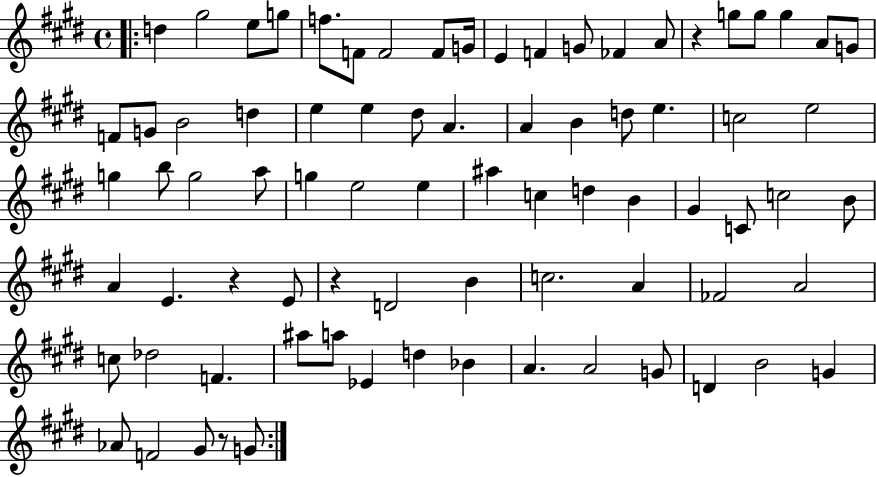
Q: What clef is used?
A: treble